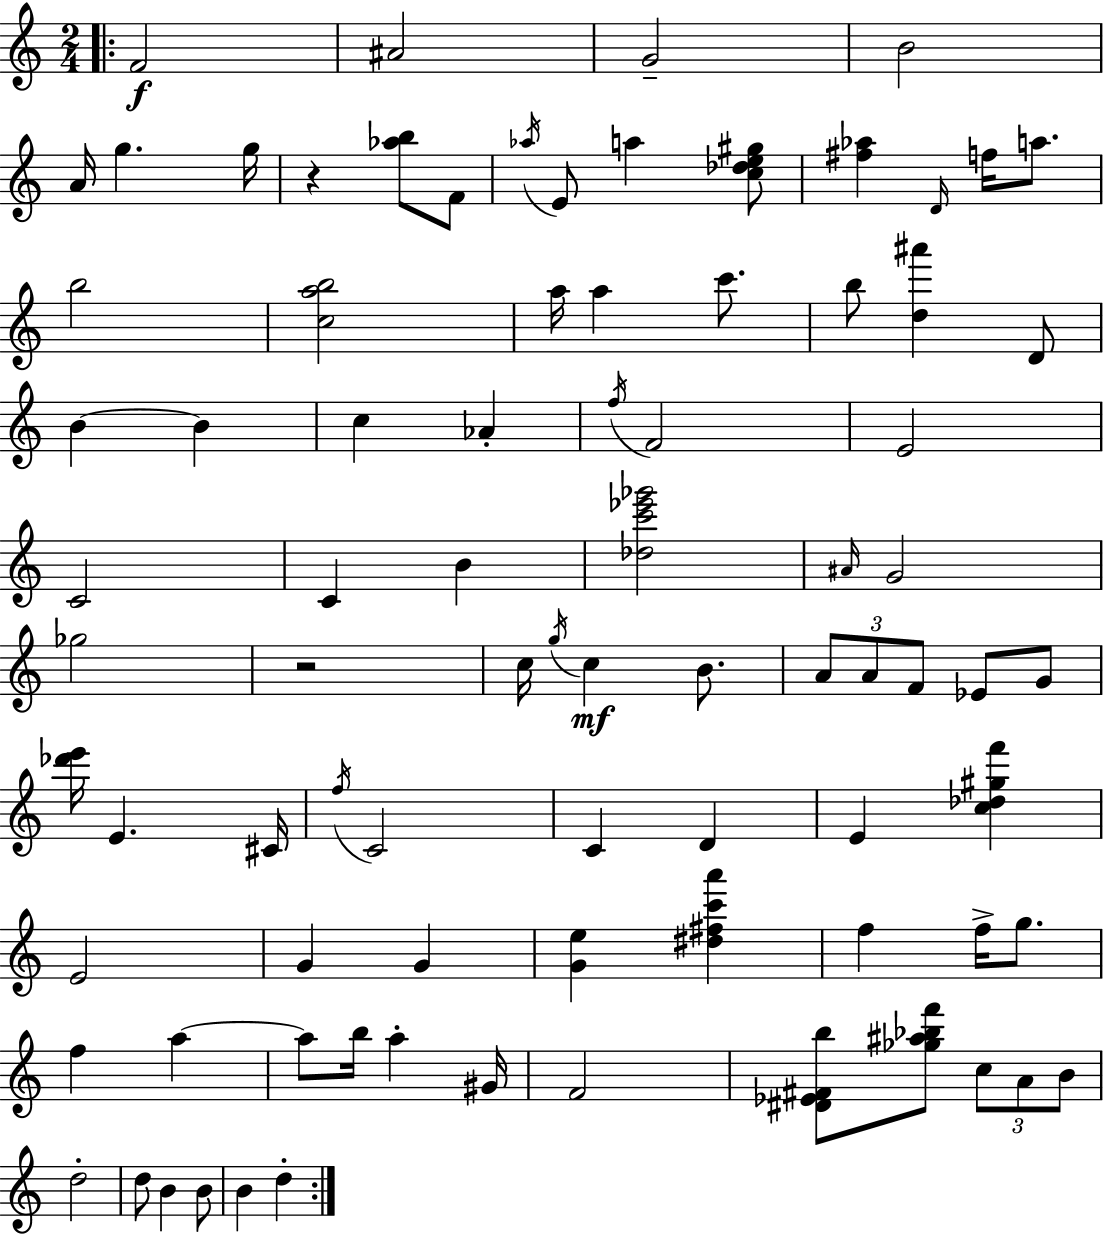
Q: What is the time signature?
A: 2/4